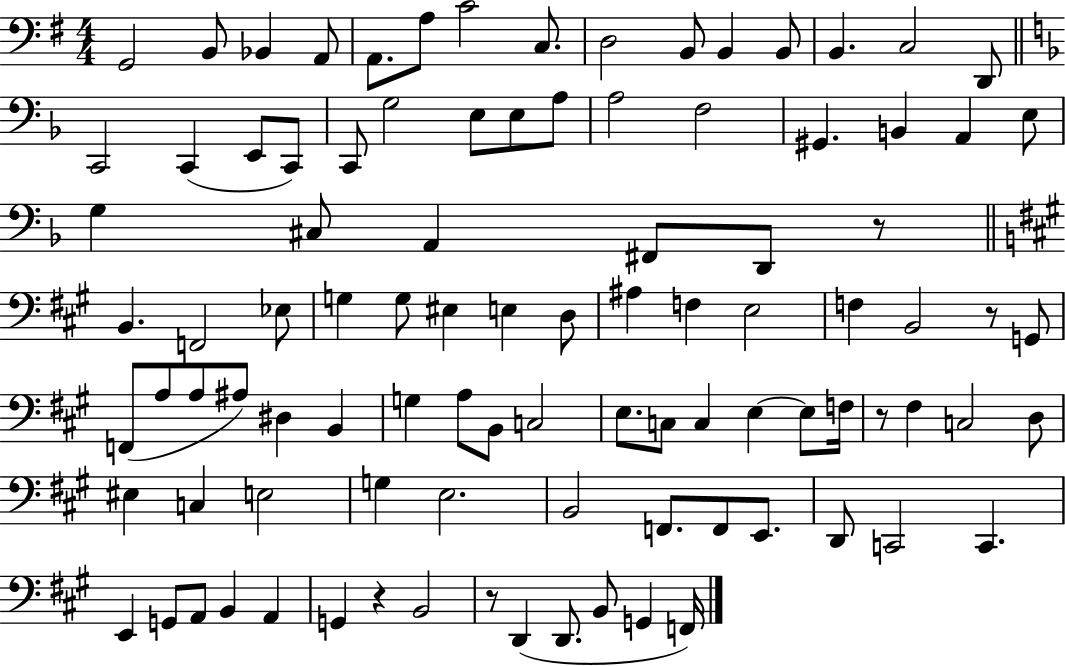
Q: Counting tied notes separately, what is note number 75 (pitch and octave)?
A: F2